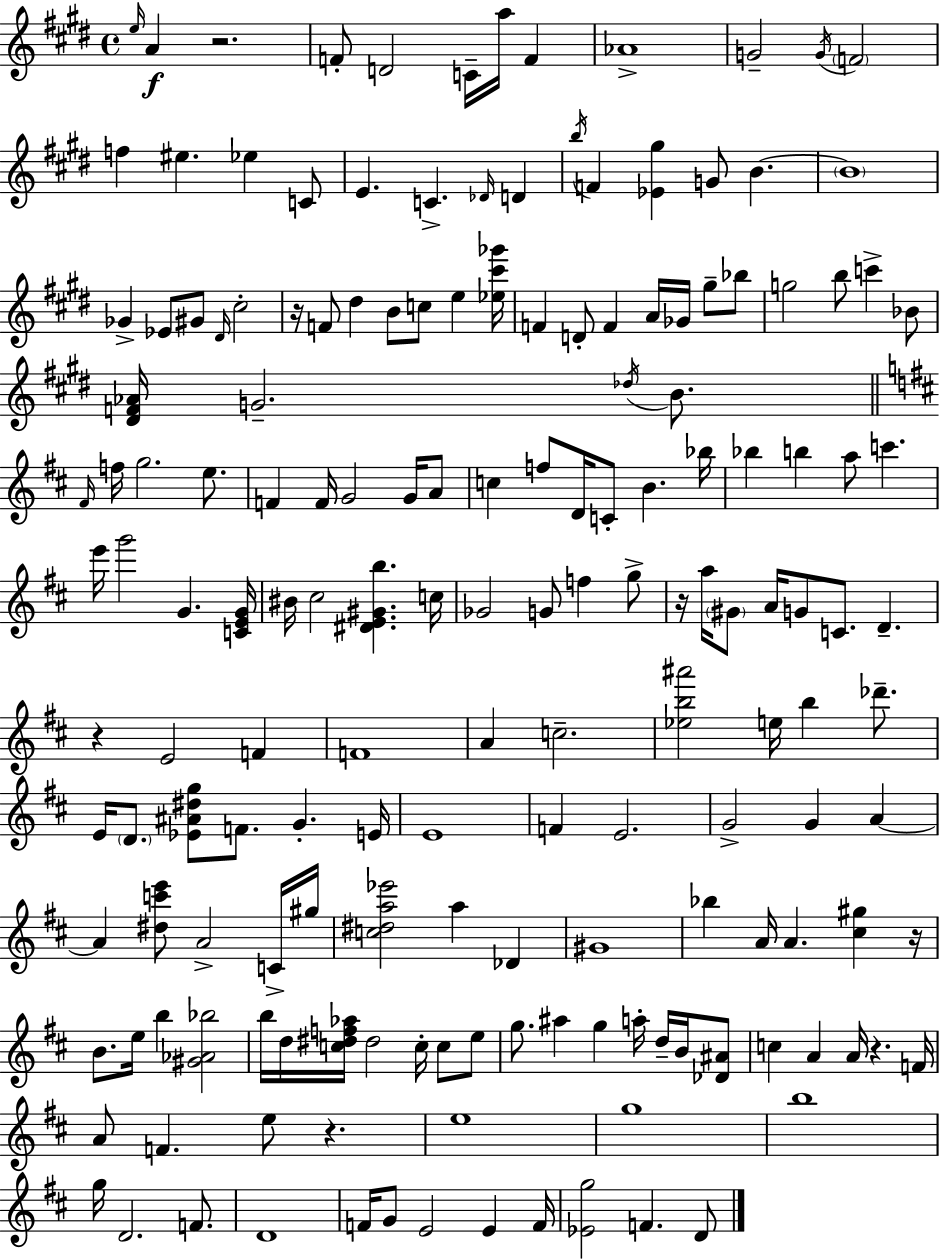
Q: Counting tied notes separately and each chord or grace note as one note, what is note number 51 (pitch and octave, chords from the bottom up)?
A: B4